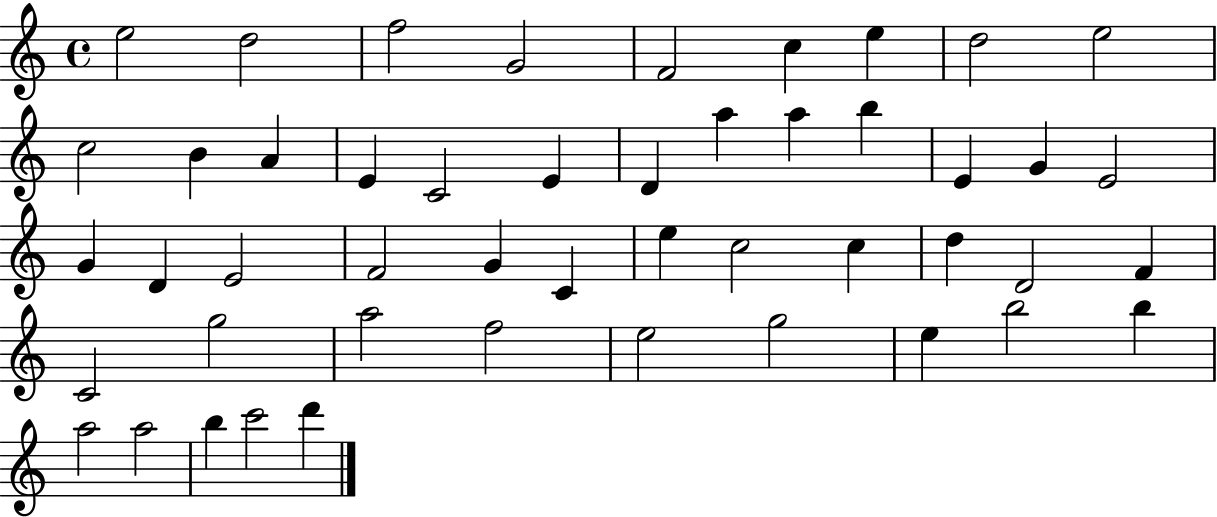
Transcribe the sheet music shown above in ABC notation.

X:1
T:
M:C
L:1/8
K:C
e4 d4 | f4 G4 | F4 c2 e2 | d4 e4 |
c4 B2 A2 | E2 C4 E2 | D2 a2 a2 b2 | E2 G2 E4 |
G2 D2 E4 | F4 G2 C2 | e2 c4 c2 | d2 D4 F2 |
C4 g4 | a4 f4 | e4 g4 | e2 b4 b2 |
a4 a4 | b2 c'4 d'2 |]